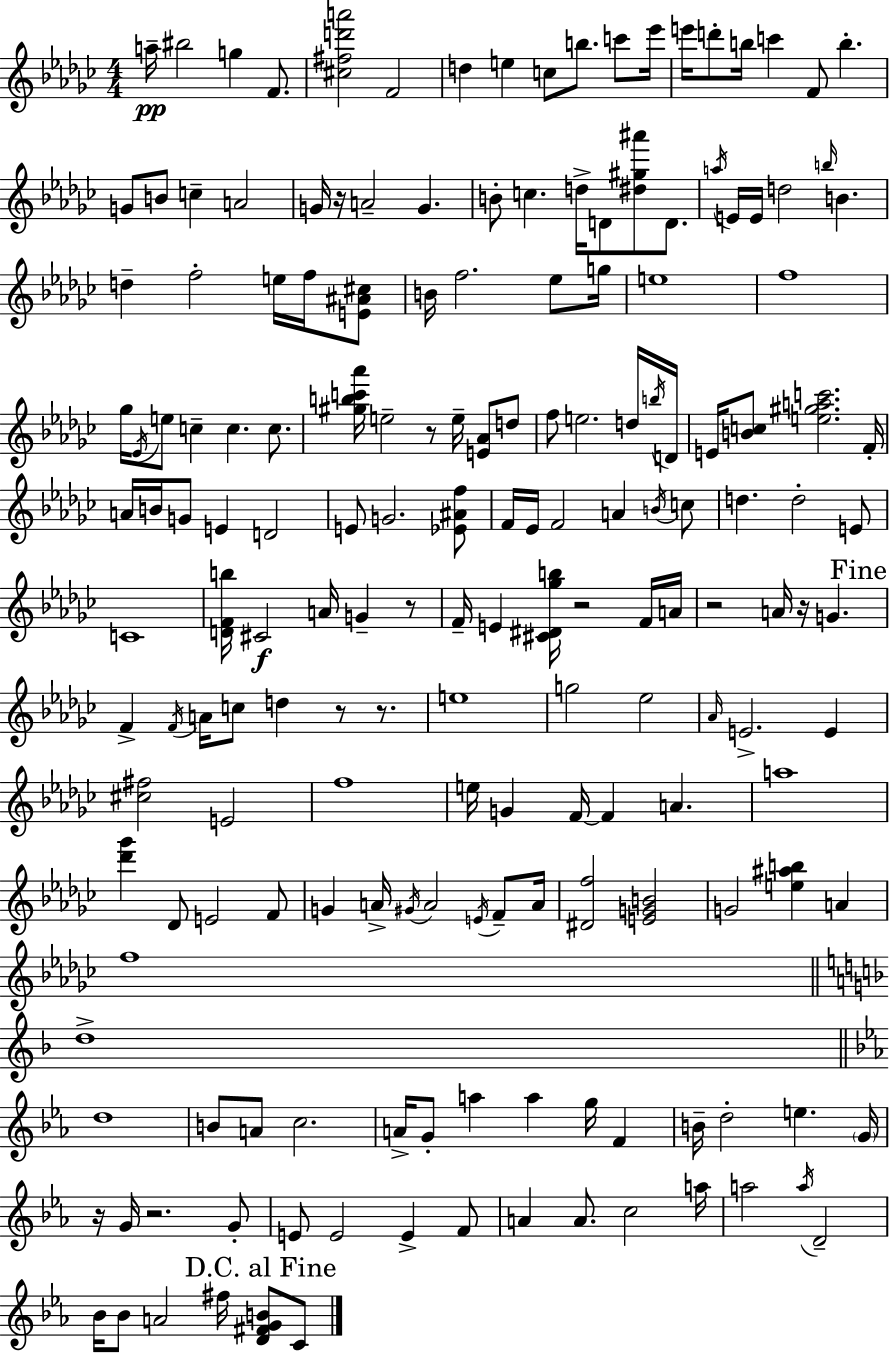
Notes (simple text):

A5/s B#5/h G5/q F4/e. [C#5,F#5,D6,A6]/h F4/h D5/q E5/q C5/e B5/e. C6/e Eb6/s E6/s D6/e B5/s C6/q F4/e B5/q. G4/e B4/e C5/q A4/h G4/s R/s A4/h G4/q. B4/e C5/q. D5/s D4/e [D#5,G#5,A#6]/e D4/e. {A5/s} E4/s E4/s D5/h {B5/s} B4/q. D5/q F5/h E5/s F5/s [E4,A#4,C#5]/e B4/s F5/h. Eb5/e G5/s E5/w F5/w Gb5/s {Eb4/s} E5/e C5/q C5/q. C5/e. [G#5,B5,C6,Ab6]/s E5/h R/e E5/s [E4,Ab4]/e D5/e F5/e E5/h. D5/s {B5/s} D4/s E4/s [B4,C5]/e [E5,G#5,A5,C6]/h. F4/s A4/s B4/s G4/e E4/q D4/h E4/e G4/h. [Eb4,A#4,F5]/e F4/s Eb4/s F4/h A4/q {B4/s} C5/e D5/q. D5/h E4/e C4/w [D4,F4,B5]/s C#4/h A4/s G4/q R/e F4/s E4/q [C#4,D#4,Gb5,B5]/s R/h F4/s A4/s R/h A4/s R/s G4/q. F4/q {F4/s} A4/s C5/e D5/q R/e R/e. E5/w G5/h Eb5/h {Ab4/s} E4/h. E4/q [C#5,F#5]/h E4/h F5/w E5/s G4/q F4/s F4/q A4/q. A5/w [Db6,Gb6]/q Db4/e E4/h F4/e G4/q A4/s {G#4/s} A4/h {E4/s} F4/e A4/s [D#4,F5]/h [E4,G4,B4]/h G4/h [E5,A#5,B5]/q A4/q F5/w D5/w D5/w B4/e A4/e C5/h. A4/s G4/e A5/q A5/q G5/s F4/q B4/s D5/h E5/q. G4/s R/s G4/s R/h. G4/e E4/e E4/h E4/q F4/e A4/q A4/e. C5/h A5/s A5/h {A5/s} D4/h Bb4/s Bb4/e A4/h F#5/s [D4,F#4,G4,B4]/e C4/e